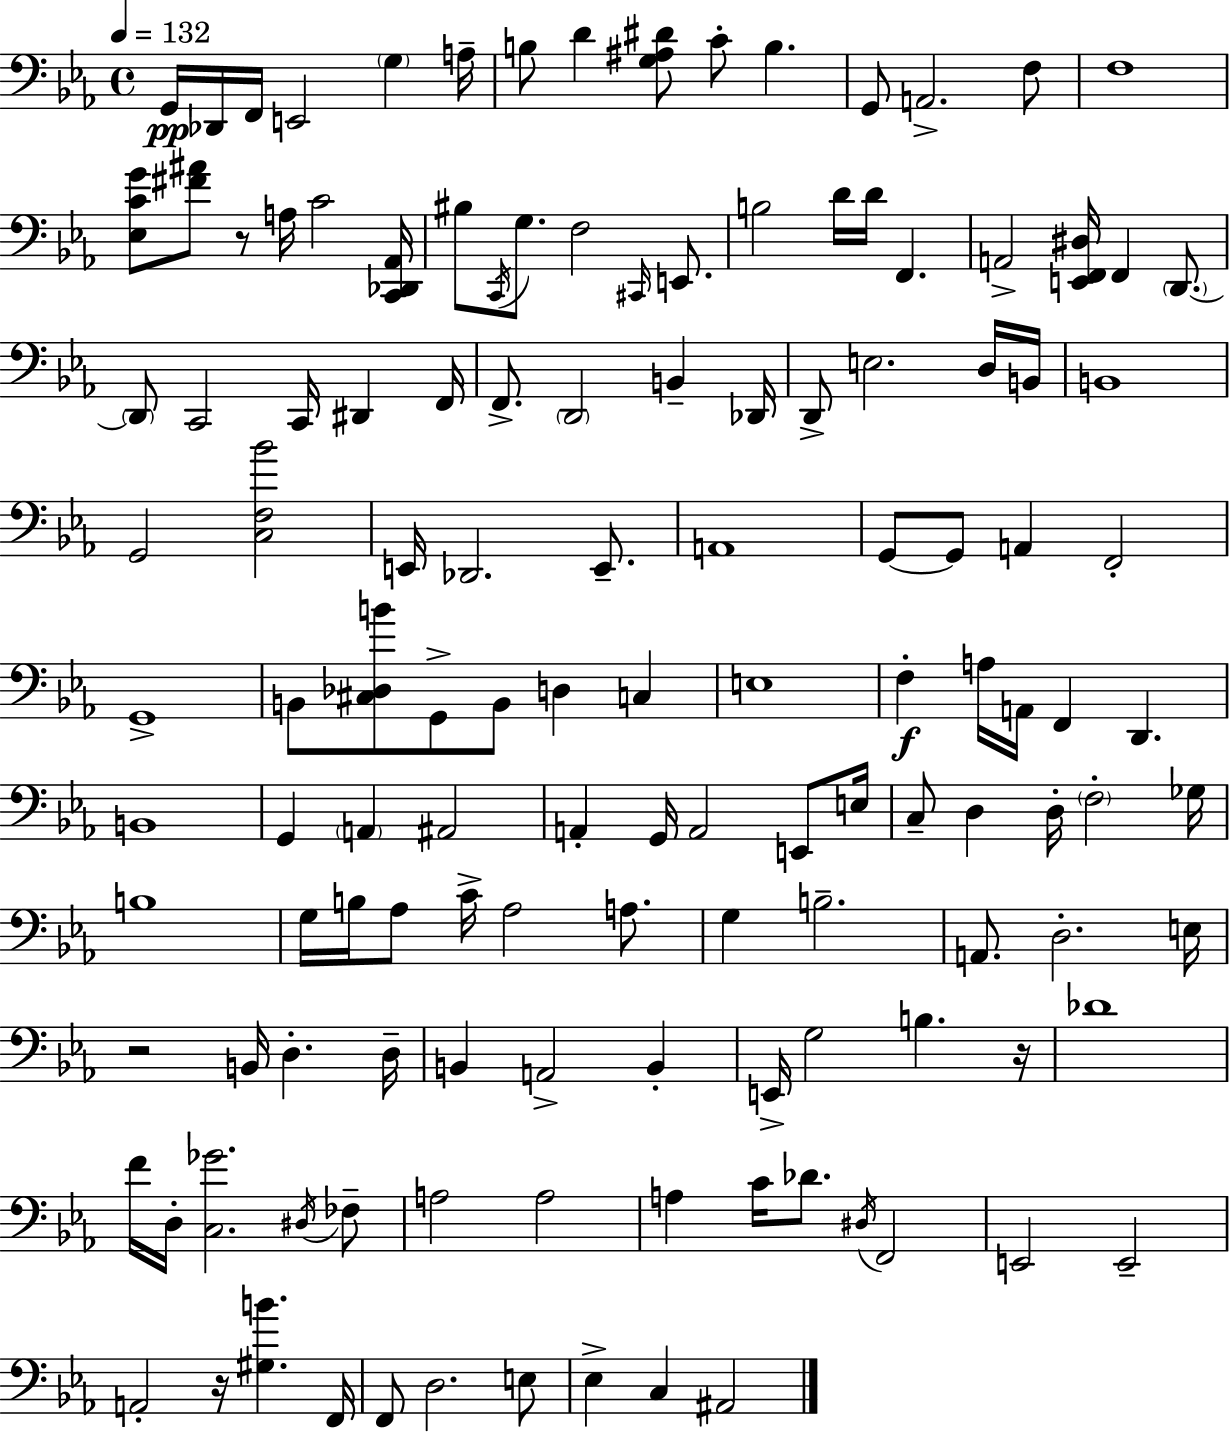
G2/s Db2/s F2/s E2/h G3/q A3/s B3/e D4/q [G3,A#3,D#4]/e C4/e B3/q. G2/e A2/h. F3/e F3/w [Eb3,C4,G4]/e [F#4,A#4]/e R/e A3/s C4/h [C2,Db2,Ab2]/s B#3/e {C2/s} G3/e. F3/h {C#2/s} E2/e. B3/h D4/s D4/s F2/q. A2/h [E2,F2,D#3]/s F2/q D2/e. D2/e C2/h C2/s D#2/q F2/s F2/e. D2/h B2/q Db2/s D2/e E3/h. D3/s B2/s B2/w G2/h [C3,F3,Bb4]/h E2/s Db2/h. E2/e. A2/w G2/e G2/e A2/q F2/h G2/w B2/e [C#3,Db3,B4]/e G2/e B2/e D3/q C3/q E3/w F3/q A3/s A2/s F2/q D2/q. B2/w G2/q A2/q A#2/h A2/q G2/s A2/h E2/e E3/s C3/e D3/q D3/s F3/h Gb3/s B3/w G3/s B3/s Ab3/e C4/s Ab3/h A3/e. G3/q B3/h. A2/e. D3/h. E3/s R/h B2/s D3/q. D3/s B2/q A2/h B2/q E2/s G3/h B3/q. R/s Db4/w F4/s D3/s [C3,Gb4]/h. {D#3/s} Fb3/e A3/h A3/h A3/q C4/s Db4/e. {D#3/s} F2/h E2/h E2/h A2/h R/s [G#3,B4]/q. F2/s F2/e D3/h. E3/e Eb3/q C3/q A#2/h